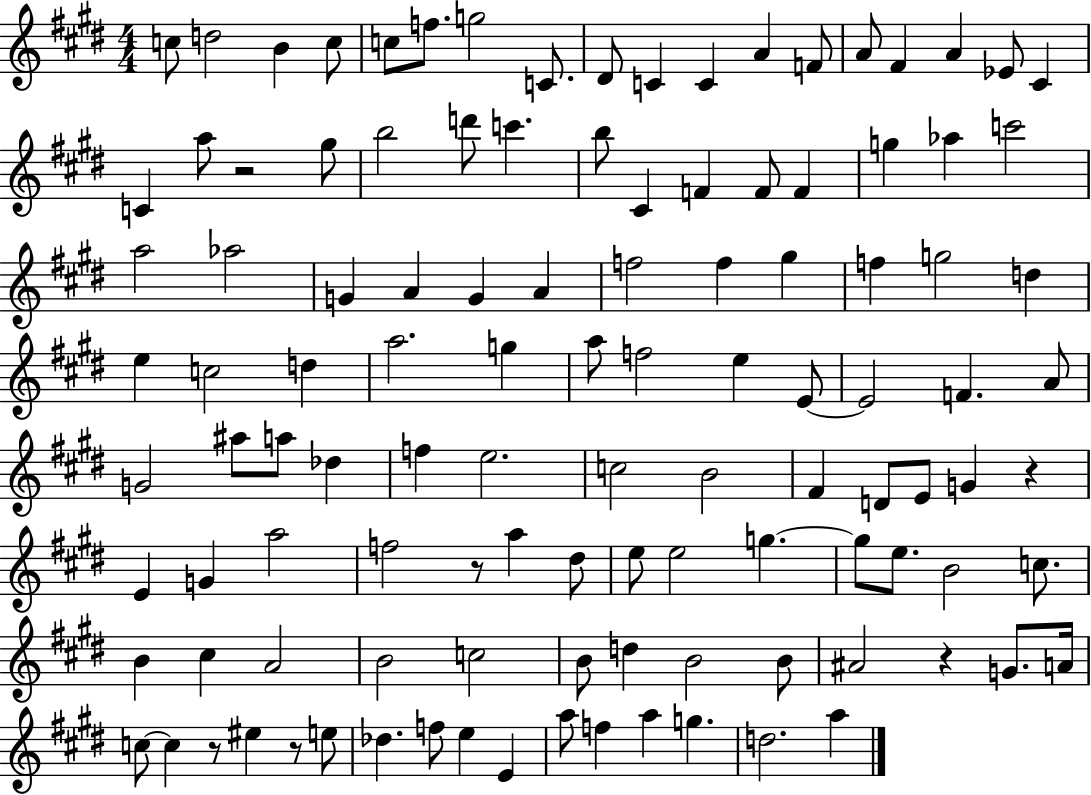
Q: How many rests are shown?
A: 6